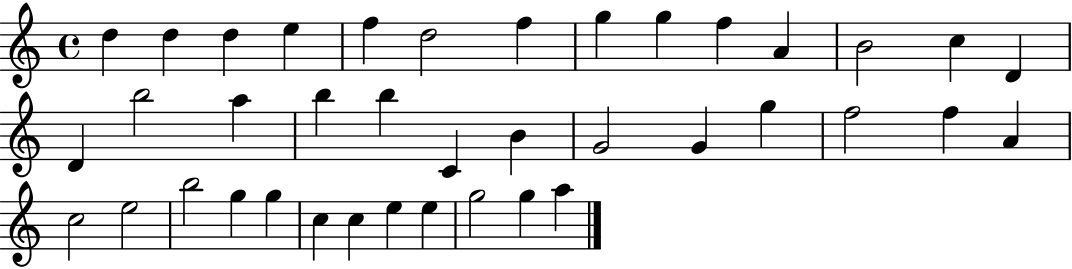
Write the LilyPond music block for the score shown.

{
  \clef treble
  \time 4/4
  \defaultTimeSignature
  \key c \major
  d''4 d''4 d''4 e''4 | f''4 d''2 f''4 | g''4 g''4 f''4 a'4 | b'2 c''4 d'4 | \break d'4 b''2 a''4 | b''4 b''4 c'4 b'4 | g'2 g'4 g''4 | f''2 f''4 a'4 | \break c''2 e''2 | b''2 g''4 g''4 | c''4 c''4 e''4 e''4 | g''2 g''4 a''4 | \break \bar "|."
}